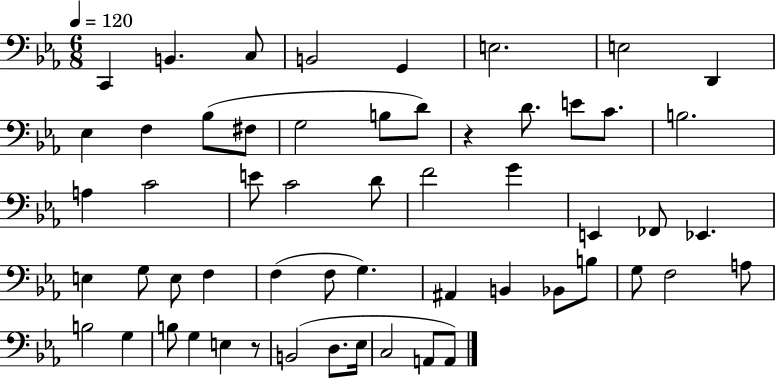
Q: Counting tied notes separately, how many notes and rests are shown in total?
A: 56